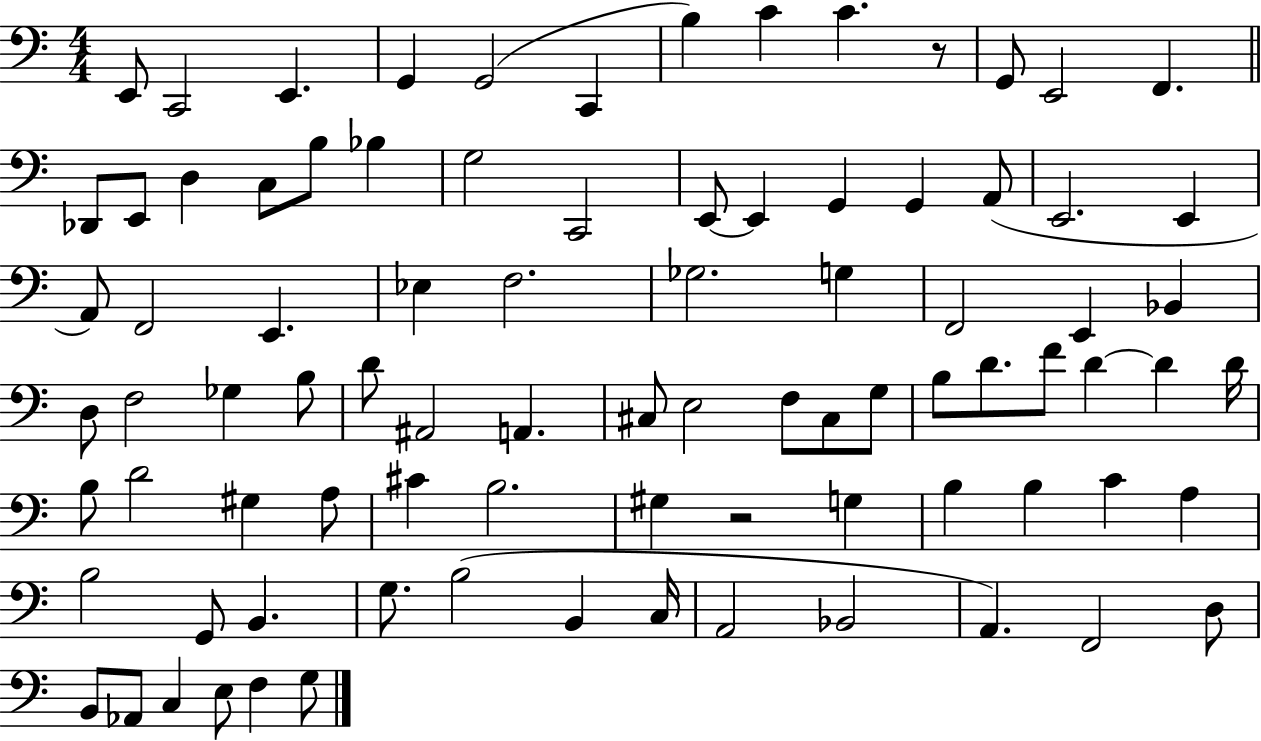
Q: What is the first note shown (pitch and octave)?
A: E2